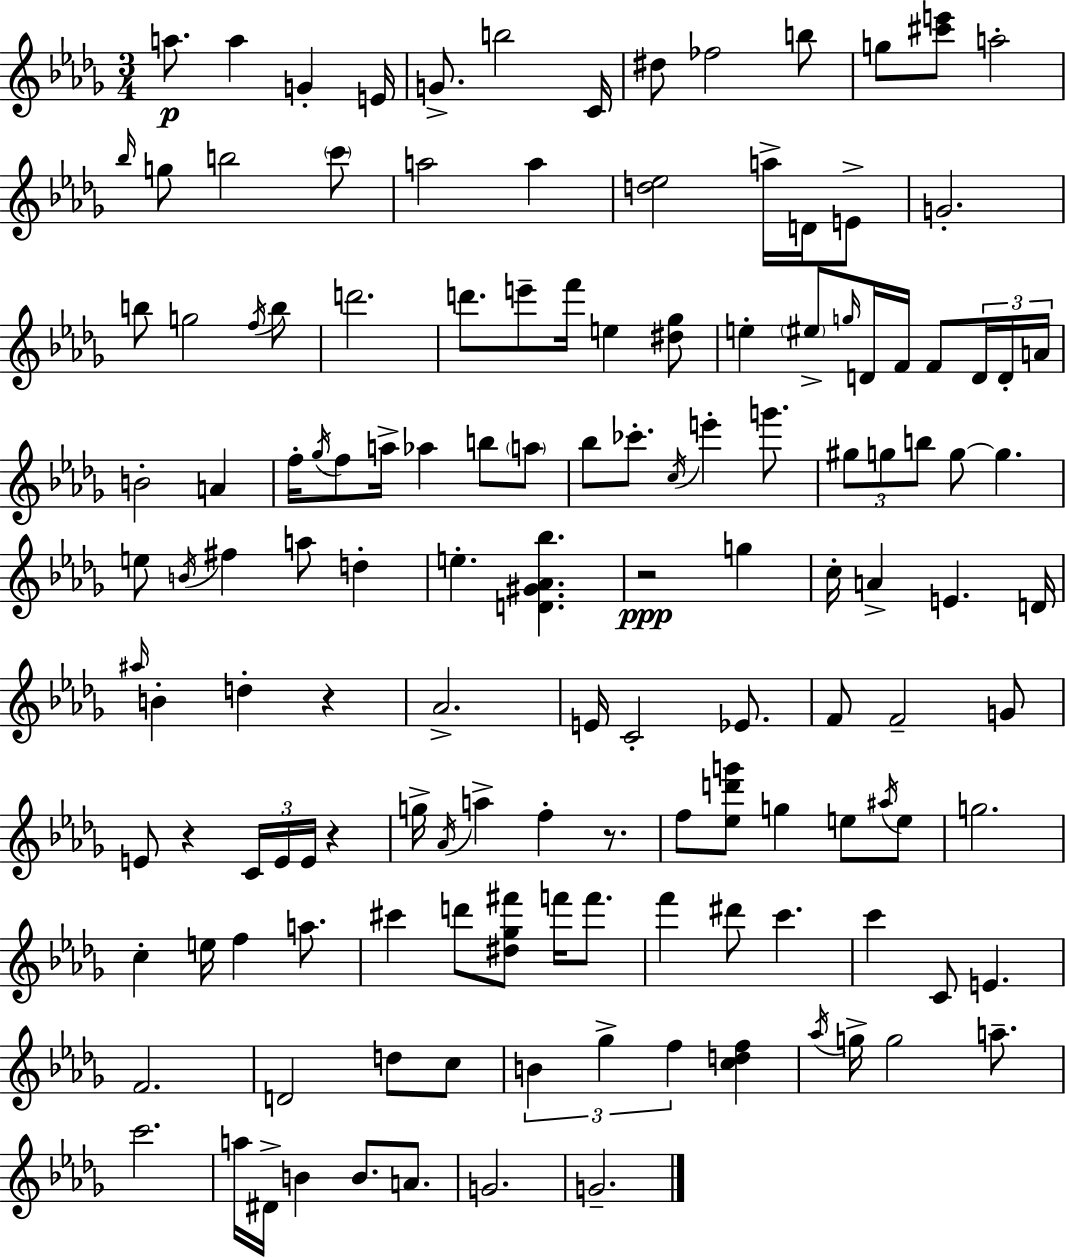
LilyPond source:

{
  \clef treble
  \numericTimeSignature
  \time 3/4
  \key bes \minor
  a''8.\p a''4 g'4-. e'16 | g'8.-> b''2 c'16 | dis''8 fes''2 b''8 | g''8 <cis''' e'''>8 a''2-. | \break \grace { bes''16 } g''8 b''2 \parenthesize c'''8 | a''2 a''4 | <d'' ees''>2 a''16-> d'16 e'8-> | g'2.-. | \break b''8 g''2 \acciaccatura { f''16 } b''8 | d'''2. | d'''8. e'''8-- f'''16 e''4 <dis'' ges''>8 | e''4-. \parenthesize eis''8-> \grace { g''16 } d'16 f'16 f'8 \tuplet 3/2 { d'16 d'16-. a'16 } | \break b'2-. a'4 | f''16-. \acciaccatura { ges''16 } f''8 a''16-> aes''4 b''8 \parenthesize a''8 | bes''8 ces'''8.-. \acciaccatura { c''16 } e'''4-. g'''8. | \tuplet 3/2 { gis''8 g''8 b''8 } g''8~ g''4. | \break e''8 \acciaccatura { b'16 } fis''4 a''8 d''4-. | e''4.-. <d' gis' aes' bes''>4. | r2\ppp g''4 | c''16-. a'4-> e'4. d'16 | \break \grace { ais''16 } b'4-. d''4-. r4 | aes'2.-> | e'16 c'2-. ees'8. | f'8 f'2-- g'8 | \break e'8 r4 \tuplet 3/2 { c'16 e'16 e'16 } r4 | g''16-> \acciaccatura { aes'16 } a''4-> f''4-. r8. | f''8 <ees'' d''' g'''>8 g''4 e''8 \acciaccatura { ais''16 } e''8 | g''2. | \break c''4-. e''16 f''4 a''8. | cis'''4 d'''8 <dis'' ges'' fis'''>8 f'''16 f'''8. | f'''4 dis'''8 c'''4. | c'''4 c'8 e'4. | \break f'2. | d'2 d''8 c''8 | \tuplet 3/2 { b'4 ges''4-> f''4 } <c'' d'' f''>4 | \acciaccatura { aes''16 } g''16-> g''2 a''8.-- | \break c'''2. | a''16 dis'16-> b'4 b'8. a'8. | g'2. | g'2.-- | \break \bar "|."
}